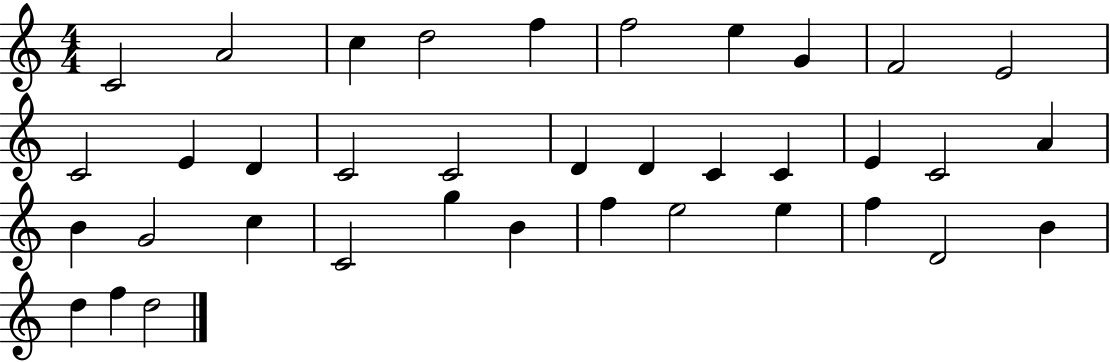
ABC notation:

X:1
T:
M:4/4
L:1/8
K:C
C4 A4 | c2 d4 f2 | f4 e2 G2 | F4 E4 |
C4 E2 D2 | C4 C4 | D2 D2 C2 C2 | E2 C4 A2 |
B2 G4 c2 | C4 g2 B2 | f2 e4 e2 | f2 D4 B2 |
d2 f2 d4 |]